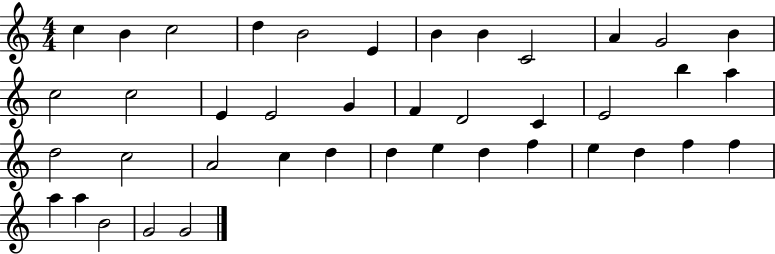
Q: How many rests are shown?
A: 0